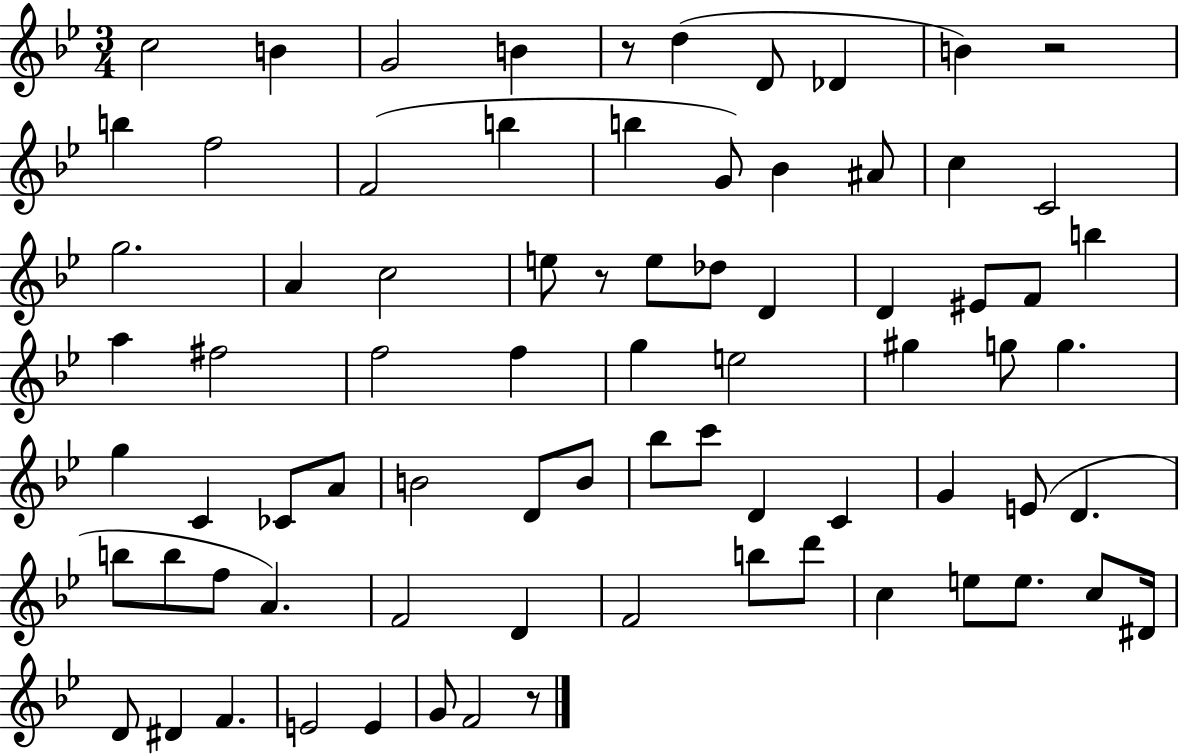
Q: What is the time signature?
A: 3/4